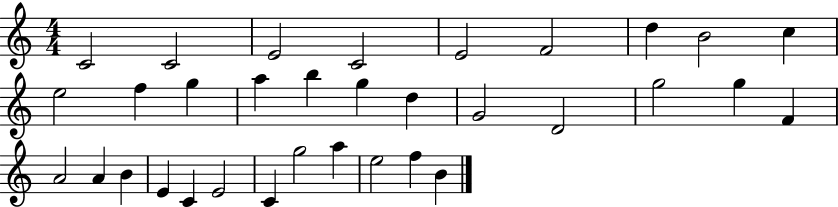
C4/h C4/h E4/h C4/h E4/h F4/h D5/q B4/h C5/q E5/h F5/q G5/q A5/q B5/q G5/q D5/q G4/h D4/h G5/h G5/q F4/q A4/h A4/q B4/q E4/q C4/q E4/h C4/q G5/h A5/q E5/h F5/q B4/q